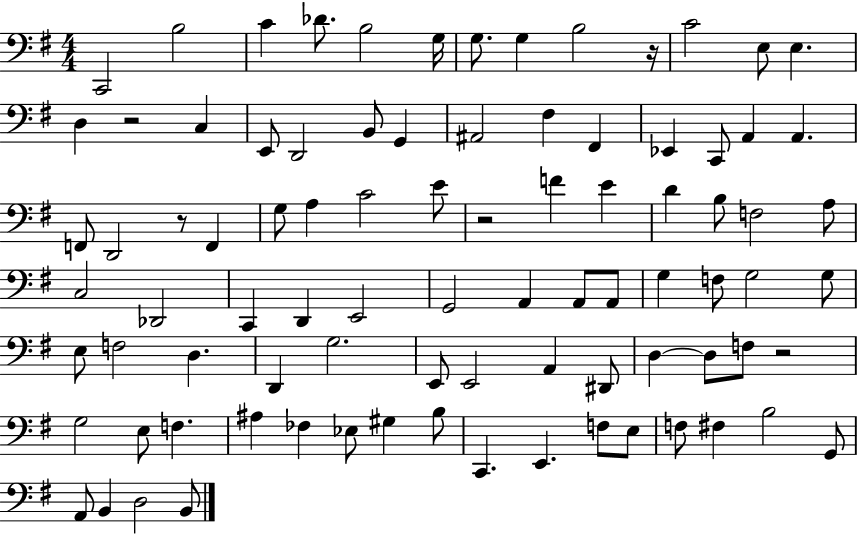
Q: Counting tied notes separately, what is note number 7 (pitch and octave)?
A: G3